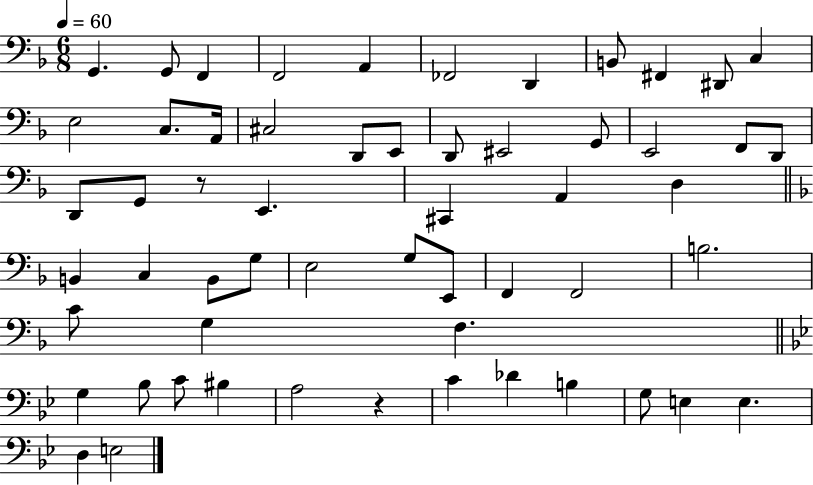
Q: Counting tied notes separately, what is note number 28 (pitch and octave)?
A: A2